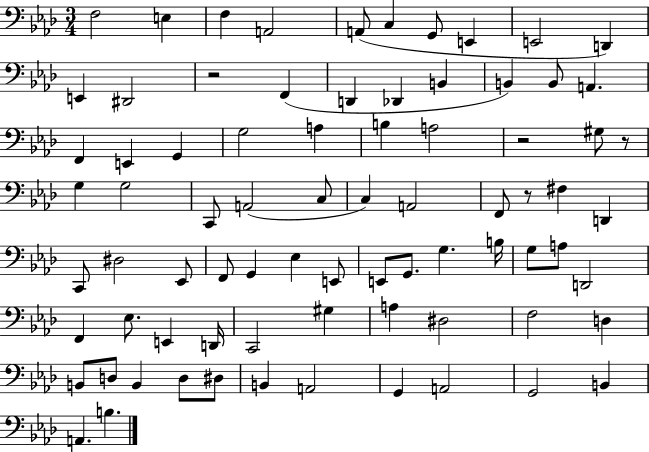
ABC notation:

X:1
T:
M:3/4
L:1/8
K:Ab clef=bass
F,4 =E,2 | F,2 =A,,4 | (=A,, C,2 G,, =E,,2 | =E,,4 =D,,2) |
=E,,2 ^D,,4 | z4 (F,,2 | =D,,2 _D,,2 =B,,2 | =B,,2) =B,, =A,,3 |
F,,2 =E,,2 G,,2 | G,4 =A,2 | =B,2 =A,4 | z4 ^G, z |
G,2 G,4 | C,, (=A,,4 C, | C,2) =A,,4 | F,, z ^F,2 =D,,2 |
C,, ^D,4 E,, | F,, G,,2 E,2 =E,, | =E,, G,,3/2 G,3 =B,/2 | G, =A, =D,,4 |
F,,2 E,3/2 =E,,2 =D,,/2 | C,,4 ^G,2 | =A,2 ^D,4 | F,4 =D,2 |
=B,, =D, =B,,2 =D, ^D, | =B,,2 =A,,4 | G,,2 =A,,4 | G,,4 =B,,2 |
=A,,3 =B,3 |]